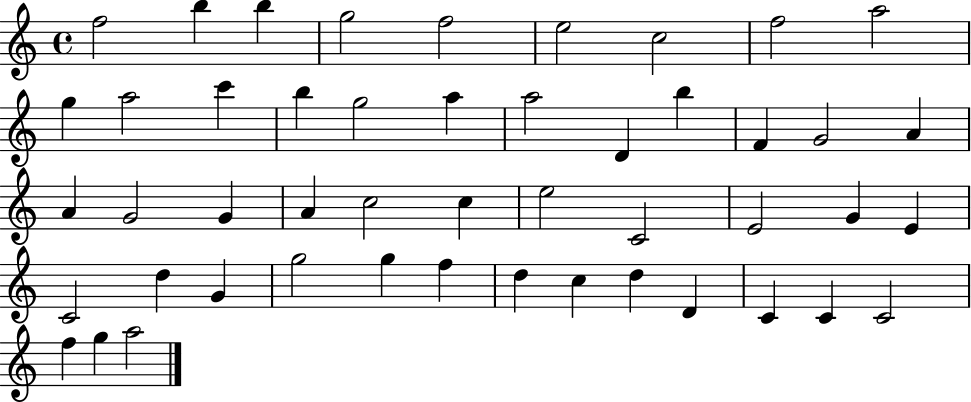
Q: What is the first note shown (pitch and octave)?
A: F5